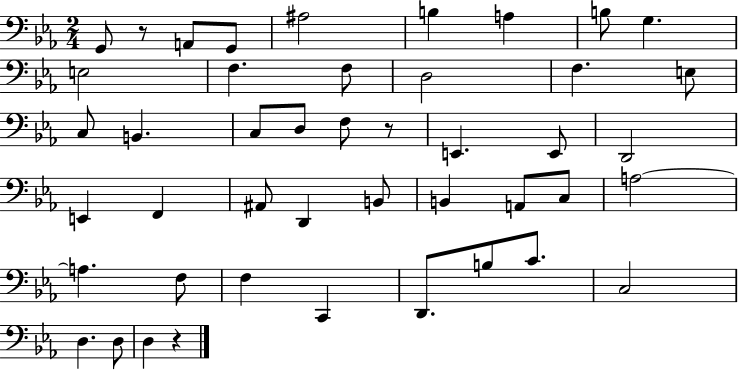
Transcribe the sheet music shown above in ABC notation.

X:1
T:
M:2/4
L:1/8
K:Eb clef=bass
G,, z =A,, G,, | ^A,4 | =B,2 =A,2 | =B, G,3 |
=E,4 | F,3 F, | D,4 | F,3 =E, |
C, =B,,3 | C, D, F, z | =E,,3 =E,, | D,,4 |
=E,,2 F,,2 | ^A,, D,,2 =B,, | =B,,2 =A,, C, | =A,4- |
=A,3 F, | F,2 C,,2 | D,,3/2 =B, C3/2 | C,4 |
D,3 D, | D,2 z2 |]